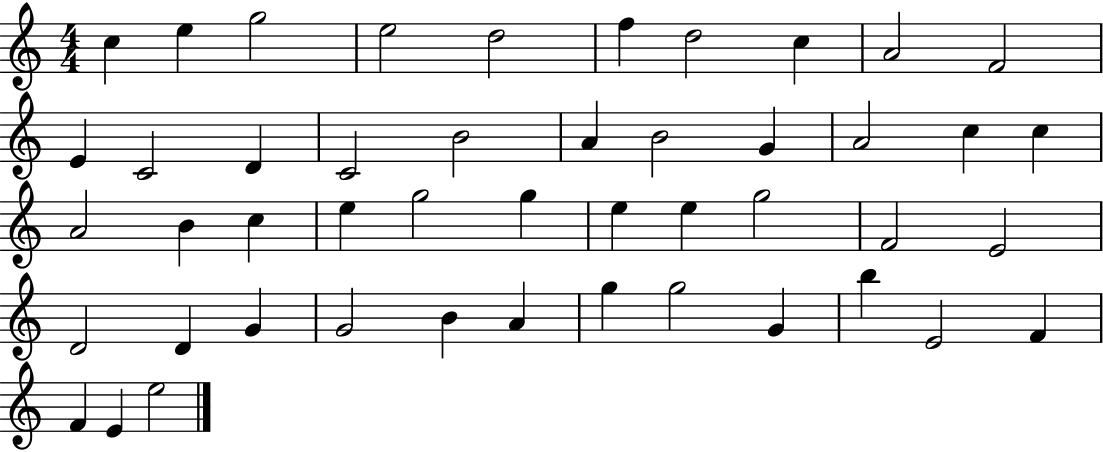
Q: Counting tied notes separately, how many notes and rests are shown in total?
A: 47